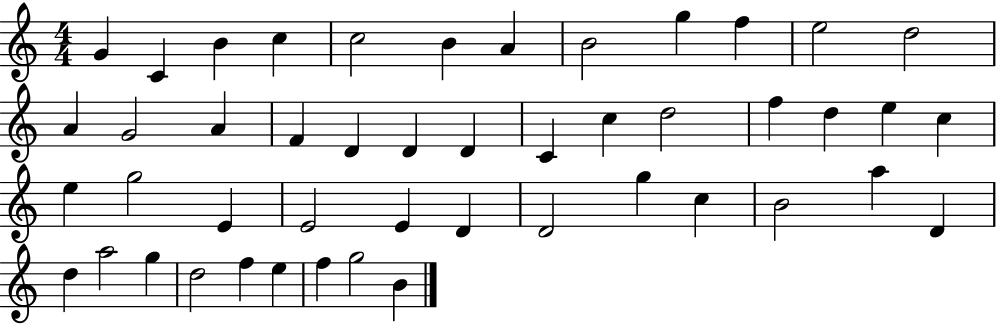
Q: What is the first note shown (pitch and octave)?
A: G4